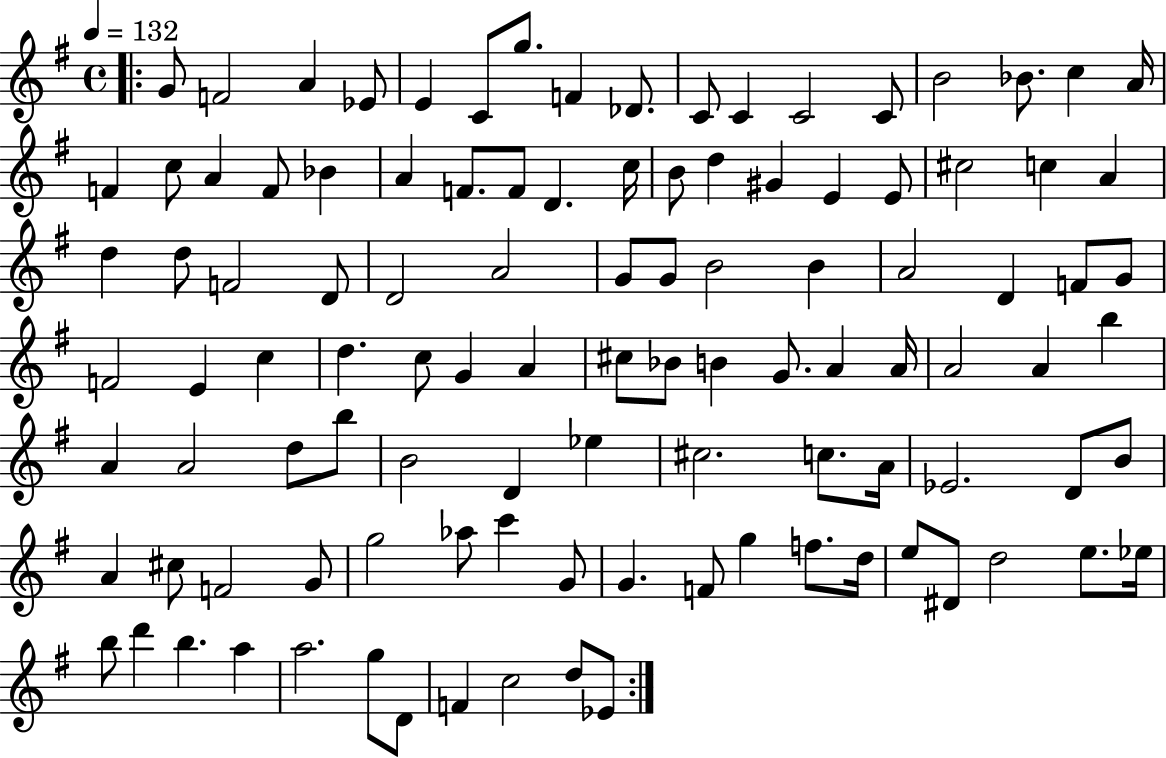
{
  \clef treble
  \time 4/4
  \defaultTimeSignature
  \key g \major
  \tempo 4 = 132
  \repeat volta 2 { \bar ".|:" g'8 f'2 a'4 ees'8 | e'4 c'8 g''8. f'4 des'8. | c'8 c'4 c'2 c'8 | b'2 bes'8. c''4 a'16 | \break f'4 c''8 a'4 f'8 bes'4 | a'4 f'8. f'8 d'4. c''16 | b'8 d''4 gis'4 e'4 e'8 | cis''2 c''4 a'4 | \break d''4 d''8 f'2 d'8 | d'2 a'2 | g'8 g'8 b'2 b'4 | a'2 d'4 f'8 g'8 | \break f'2 e'4 c''4 | d''4. c''8 g'4 a'4 | cis''8 bes'8 b'4 g'8. a'4 a'16 | a'2 a'4 b''4 | \break a'4 a'2 d''8 b''8 | b'2 d'4 ees''4 | cis''2. c''8. a'16 | ees'2. d'8 b'8 | \break a'4 cis''8 f'2 g'8 | g''2 aes''8 c'''4 g'8 | g'4. f'8 g''4 f''8. d''16 | e''8 dis'8 d''2 e''8. ees''16 | \break b''8 d'''4 b''4. a''4 | a''2. g''8 d'8 | f'4 c''2 d''8 ees'8 | }
}